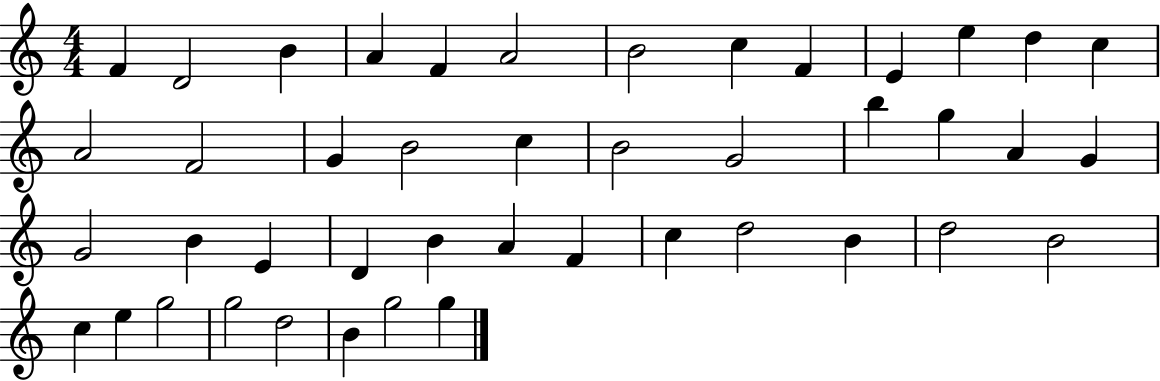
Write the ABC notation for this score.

X:1
T:
M:4/4
L:1/8
K:C
F2 D4 B2 | A2 F2 A4 | B4 c2 F2 | E2 e2 d2 c2 |
A4 F4 | G2 B4 c2 | B4 G4 | b2 g2 A2 G2 |
G4 B2 E2 | D2 B2 A2 F2 | c2 d4 B2 | d4 B4 |
c2 e2 g4 | g4 d4 | B2 g4 g2 |]